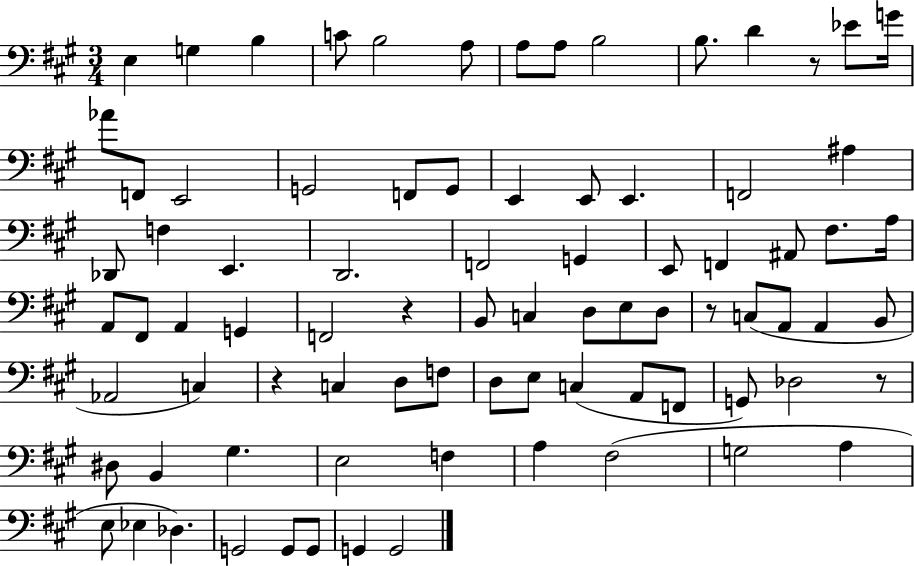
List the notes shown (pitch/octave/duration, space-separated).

E3/q G3/q B3/q C4/e B3/h A3/e A3/e A3/e B3/h B3/e. D4/q R/e Eb4/e G4/s Ab4/e F2/e E2/h G2/h F2/e G2/e E2/q E2/e E2/q. F2/h A#3/q Db2/e F3/q E2/q. D2/h. F2/h G2/q E2/e F2/q A#2/e F#3/e. A3/s A2/e F#2/e A2/q G2/q F2/h R/q B2/e C3/q D3/e E3/e D3/e R/e C3/e A2/e A2/q B2/e Ab2/h C3/q R/q C3/q D3/e F3/e D3/e E3/e C3/q A2/e F2/e G2/e Db3/h R/e D#3/e B2/q G#3/q. E3/h F3/q A3/q F#3/h G3/h A3/q E3/e Eb3/q Db3/q. G2/h G2/e G2/e G2/q G2/h